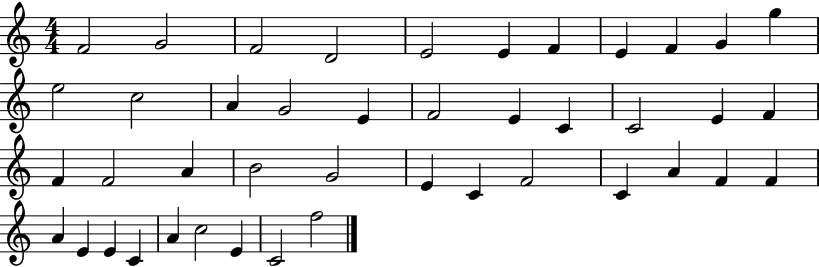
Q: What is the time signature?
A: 4/4